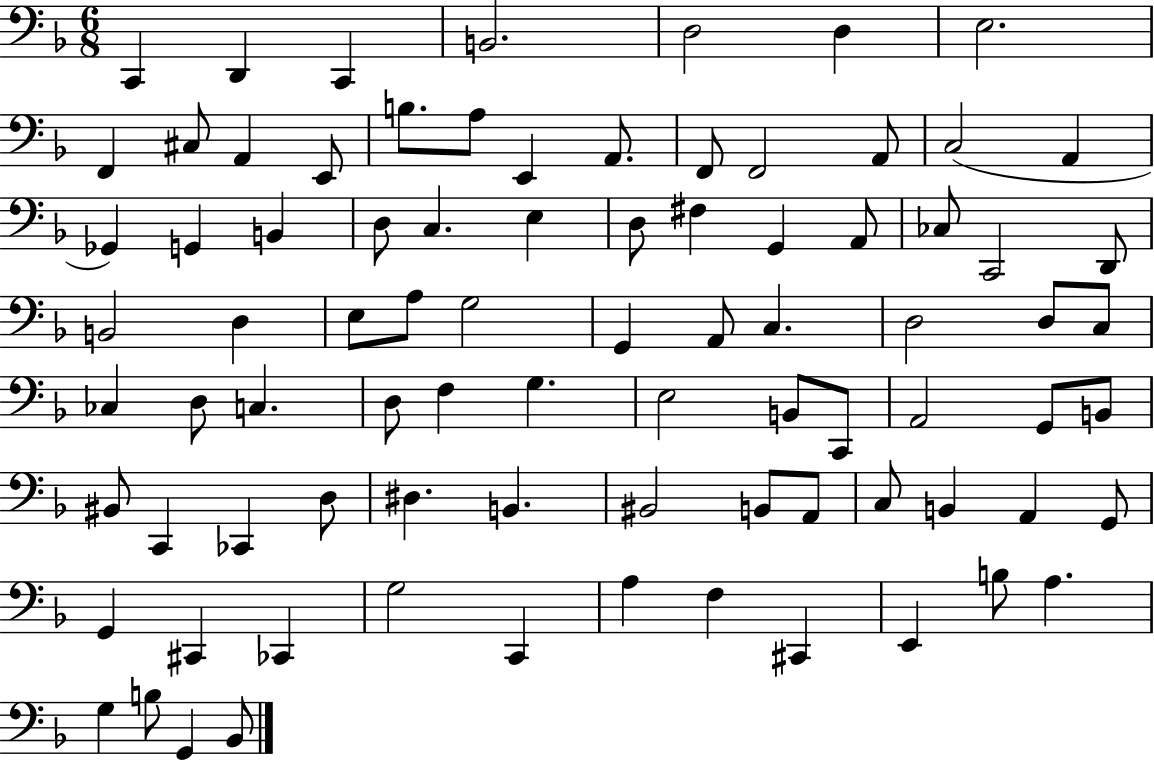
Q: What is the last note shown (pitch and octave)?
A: Bb2